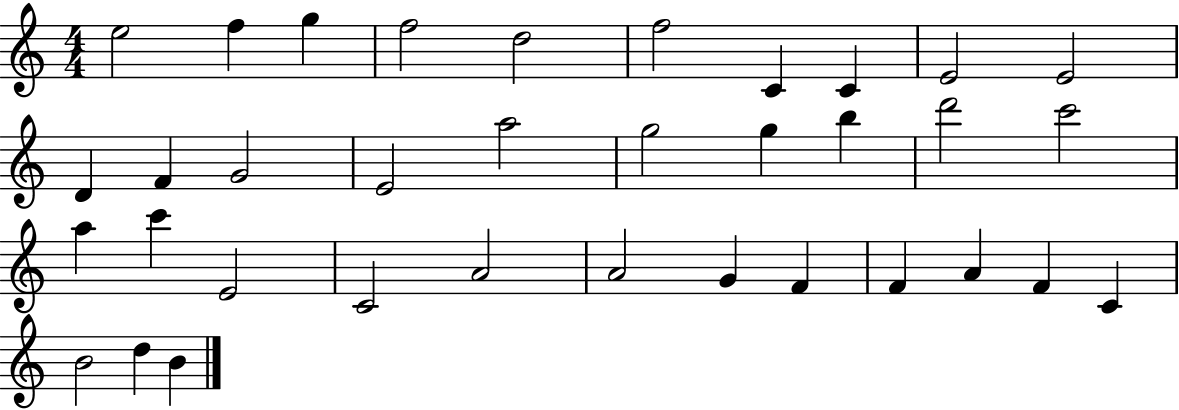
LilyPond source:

{
  \clef treble
  \numericTimeSignature
  \time 4/4
  \key c \major
  e''2 f''4 g''4 | f''2 d''2 | f''2 c'4 c'4 | e'2 e'2 | \break d'4 f'4 g'2 | e'2 a''2 | g''2 g''4 b''4 | d'''2 c'''2 | \break a''4 c'''4 e'2 | c'2 a'2 | a'2 g'4 f'4 | f'4 a'4 f'4 c'4 | \break b'2 d''4 b'4 | \bar "|."
}